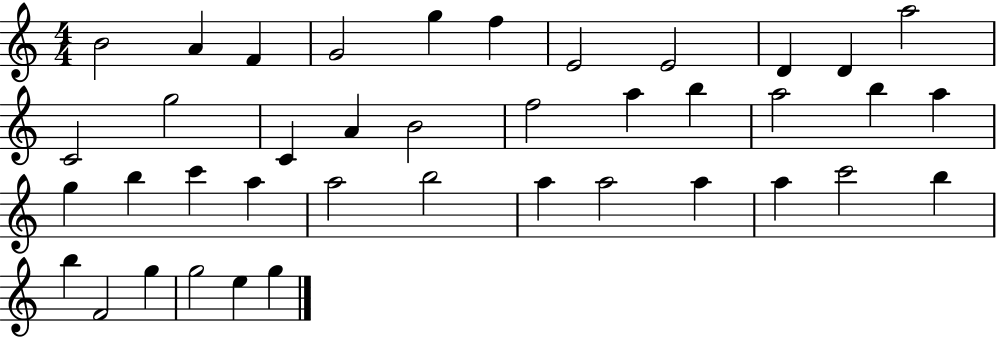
{
  \clef treble
  \numericTimeSignature
  \time 4/4
  \key c \major
  b'2 a'4 f'4 | g'2 g''4 f''4 | e'2 e'2 | d'4 d'4 a''2 | \break c'2 g''2 | c'4 a'4 b'2 | f''2 a''4 b''4 | a''2 b''4 a''4 | \break g''4 b''4 c'''4 a''4 | a''2 b''2 | a''4 a''2 a''4 | a''4 c'''2 b''4 | \break b''4 f'2 g''4 | g''2 e''4 g''4 | \bar "|."
}